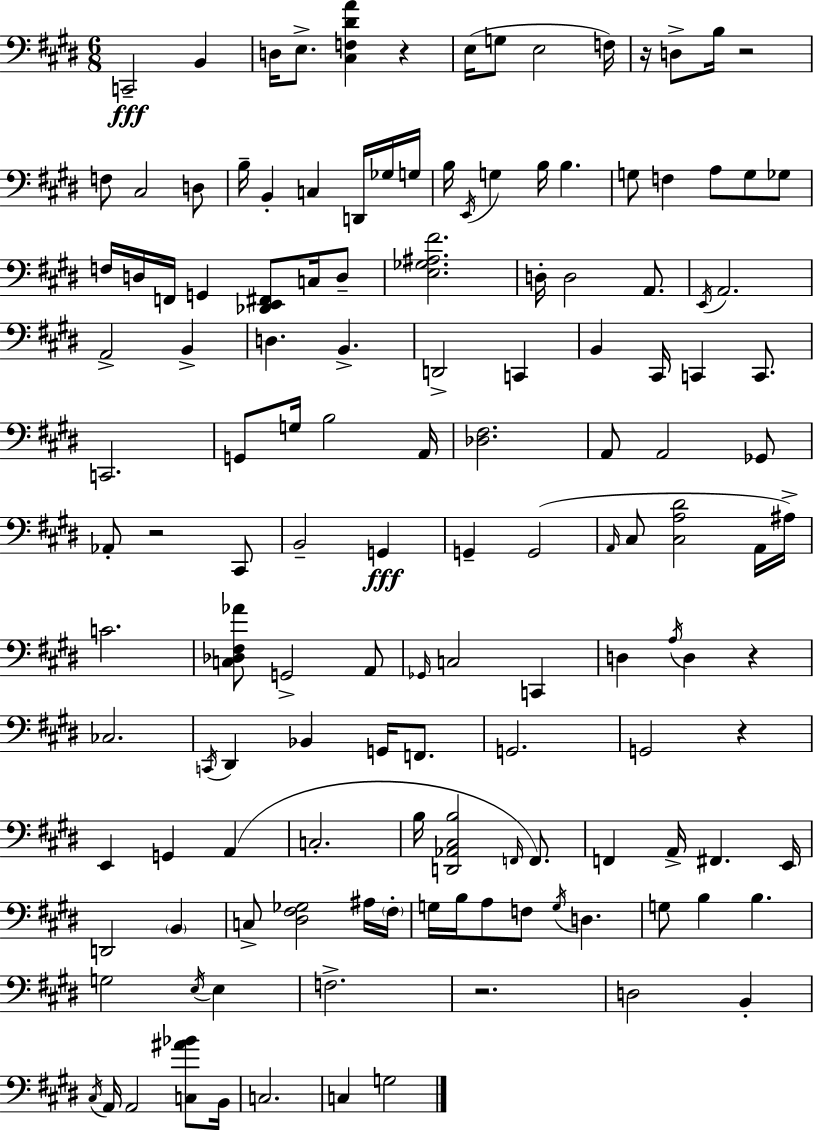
X:1
T:
M:6/8
L:1/8
K:E clef=bass
!fff!!tenuto!=C,,4 B,,2 | =D,/2 !accent!E,3/2 [C,=F,^DA]2 z2 | (E,/2 =G, E,4 =F,/2) | z/2 !accent!=D, B,/2 z4 |
=F, C,4 =D, | !tenuto!B,/2 .B,,2 =C,2 =D,,/2 _G,/2 =G,/2 | B,/2 {/E,,/2} =G,2 B,/2 B,3 | =G, =F,2 A, =G, _G, |
=F,/2 =D,/2 =F,,/2 =G,,2 [_D,,E,,^F,,] =C,/2 !tenuto!=D, | [E,_G,^A,F]6 | .=D,/2 =D,4 A,,3/2 | {/E,,/2} A,,6 |
!accent!A,,4 !accent!B,,2 | =D,3 !accent!B,,3 | !accent!=D,,4 =C,,2 | B,,2 C,,/2 =C,,2 =C,,3/2 |
=C,,6 | =G,, =G,/2 B,4 A,,/2 | [_D,F,]6 | A,, A,,4 _G,, |
._A,, z4 C,, | !tenuto!B,,4 !fff!=G,,2 | !tenuto!=G,,2 (=G,,4 | {A,,/2} C, [C,A,D]4 A,,/2 !accent!^A,/2) |
=C6 | [=C,_D,F,_A] !accent!=G,,4 =A,, | {_G,,/2} =C,4 =C,,2 | =D,2 {/A,/2} =D,2 z2 |
_C,6 | {/=C,,/2} D,,2 _B,,2 =G,,/2 =F,,3/2 | =G,,6 | =G,,4 z2 |
E,,2 =G,,2 (A,,2 | .=C,6 | B,/2 [=D,,_A,,C,B,]4 {=F,,/2} =F,,3/2) | =F,,2 !accent!A,,/2 ^F,,3 E,,/2 |
=D,,4 B,,2 | !accent!=C, [D,F,_G,]4 ^A,/2 .F,/2 | =G,/2 B,/2 A, =F, {/=G,/2} =D,3 | =G, B,2 B,3 |
=G,4 {/E,/2} E,2 | !accent!=F,6 | z6 | =D,4 .B,,2 |
{/C,/2} A,,/2 A,,4 [=C,^A_B] =B,,/2 | =C,6 | =C,2 =G,4 |]